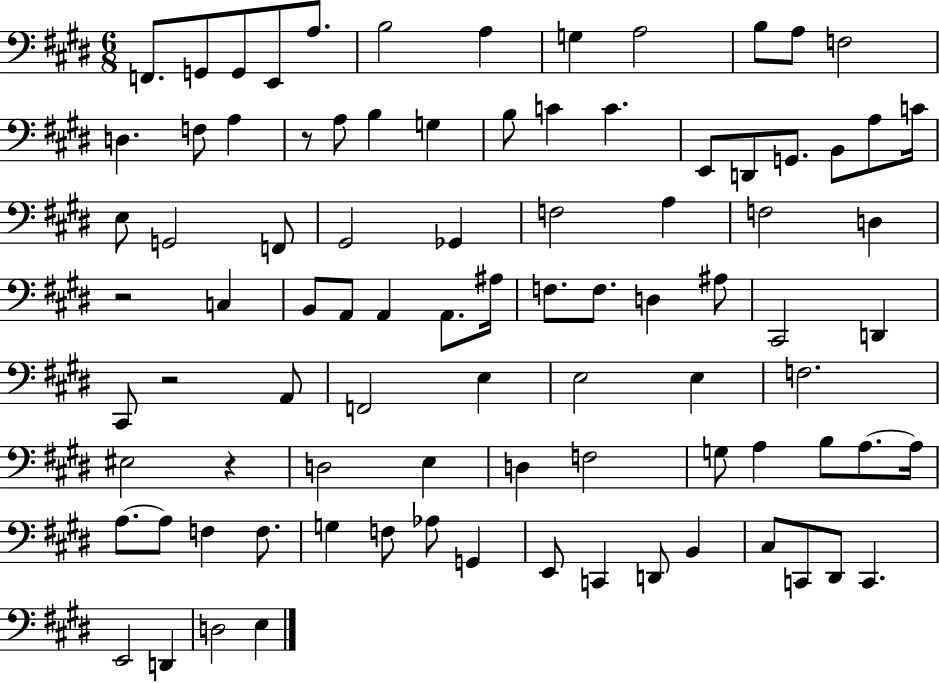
{
  \clef bass
  \numericTimeSignature
  \time 6/8
  \key e \major
  f,8. g,8 g,8 e,8 a8. | b2 a4 | g4 a2 | b8 a8 f2 | \break d4. f8 a4 | r8 a8 b4 g4 | b8 c'4 c'4. | e,8 d,8 g,8. b,8 a8 c'16 | \break e8 g,2 f,8 | gis,2 ges,4 | f2 a4 | f2 d4 | \break r2 c4 | b,8 a,8 a,4 a,8. ais16 | f8. f8. d4 ais8 | cis,2 d,4 | \break cis,8 r2 a,8 | f,2 e4 | e2 e4 | f2. | \break eis2 r4 | d2 e4 | d4 f2 | g8 a4 b8 a8.~ a16 | \break a8.~ a8 f4 f8. | g4 f8 aes8 g,4 | e,8 c,4 d,8 b,4 | cis8 c,8 dis,8 c,4. | \break e,2 d,4 | d2 e4 | \bar "|."
}